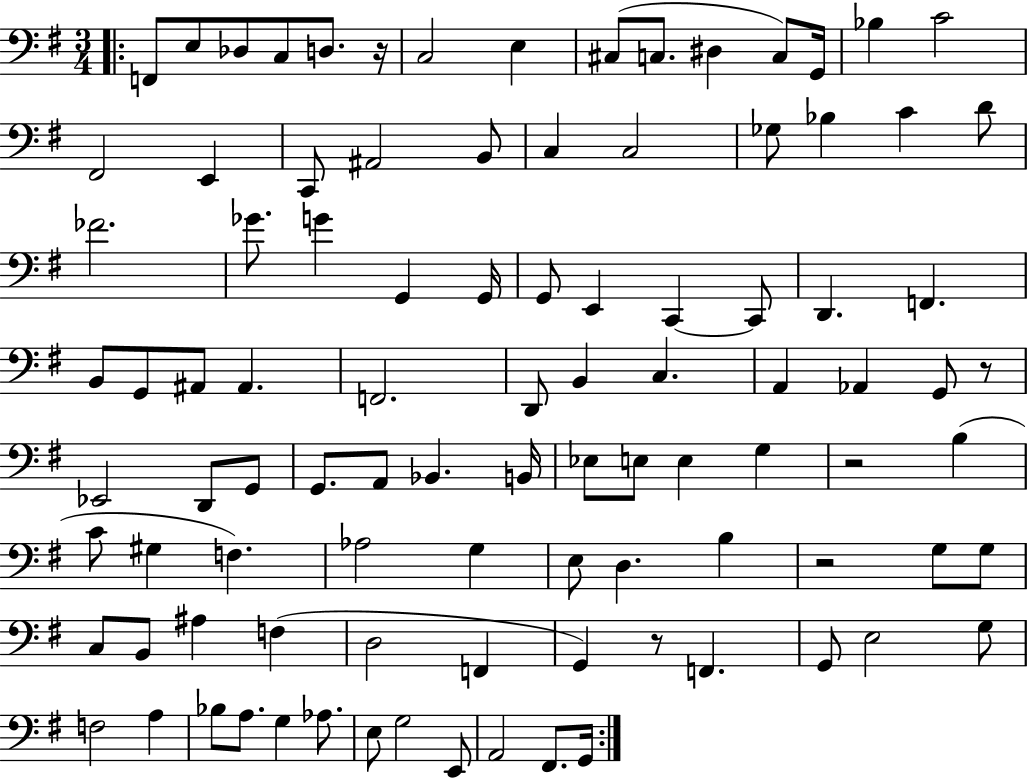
X:1
T:
M:3/4
L:1/8
K:G clef=bass
|: =F,, E, _D, C, =D,3/2 z/2 | C,4 E,2 | (^C, =C,3/2 ^D,2 =C,) G,,/2 | _B,2 C4 |
F,,4 E,,2 | C,, ^A,,4 B,, | C,2 C,4 | _G, _B,2 C2 D |
_F6 | _G3/2 =G2 =G,,2 =G,,/2 | G,, E,,2 C,,2- C,, | D,,3 =F,,3 |
B,, G,, ^A,, ^A,,3 | =F,,6 | D,, B,,2 C,3 | A,,2 _A,,2 G,, z |
_E,,4 D,, G,, | G,,3/2 A,, _B,,3 =B,,/2 | _E, =E, =E,2 G,2 | z4 (B,2 |
C ^G,2 =F,3) | _A,4 G,2 | E, D,3 B,2 | z4 G, G, |
C, B,, ^A,2 (=F,2 | D,4 =F,,2 | G,,2) z =F,,3 | G,, E,4 G, |
=F,4 A,2 | _B, A,3/2 G,2 _A,3/2 | E, G,4 E,, | A,,4 F,,3/2 G,,/2 :|